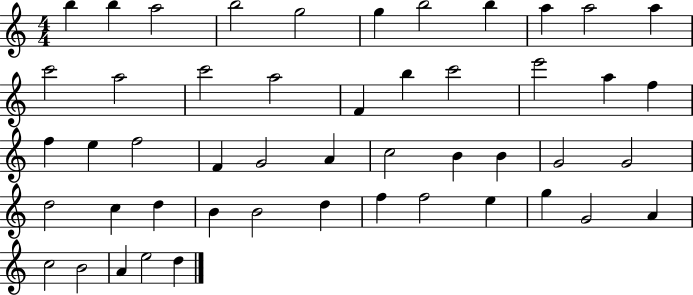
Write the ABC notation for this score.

X:1
T:
M:4/4
L:1/8
K:C
b2 b2 a4 | b4 g4 | g2 b4 b2 | a2 a4 a2 |
c'4 a4 | c'4 a4 | F2 b2 c'4 | e'4 a2 f2 |
f2 e2 f4 | F2 G4 A2 | c4 B2 B2 | G4 G4 |
d4 c2 d2 | B2 B4 d2 | f2 f4 e2 | g2 G4 A2 |
c4 B4 | A2 e4 d2 |]